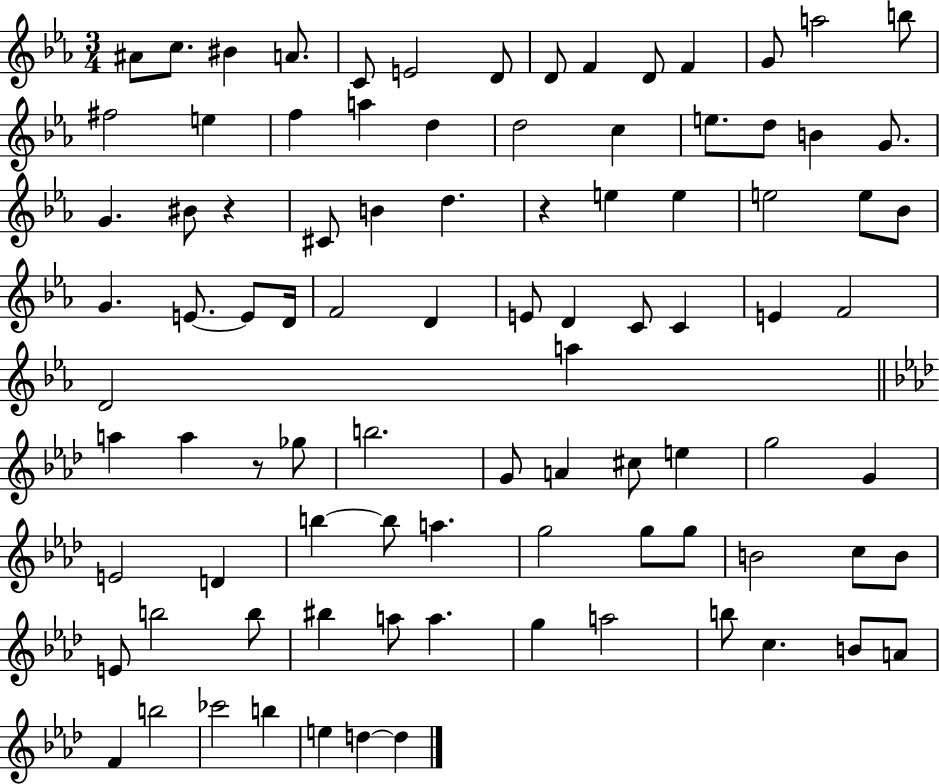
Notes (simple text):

A#4/e C5/e. B#4/q A4/e. C4/e E4/h D4/e D4/e F4/q D4/e F4/q G4/e A5/h B5/e F#5/h E5/q F5/q A5/q D5/q D5/h C5/q E5/e. D5/e B4/q G4/e. G4/q. B#4/e R/q C#4/e B4/q D5/q. R/q E5/q E5/q E5/h E5/e Bb4/e G4/q. E4/e. E4/e D4/s F4/h D4/q E4/e D4/q C4/e C4/q E4/q F4/h D4/h A5/q A5/q A5/q R/e Gb5/e B5/h. G4/e A4/q C#5/e E5/q G5/h G4/q E4/h D4/q B5/q B5/e A5/q. G5/h G5/e G5/e B4/h C5/e B4/e E4/e B5/h B5/e B#5/q A5/e A5/q. G5/q A5/h B5/e C5/q. B4/e A4/e F4/q B5/h Cb6/h B5/q E5/q D5/q D5/q